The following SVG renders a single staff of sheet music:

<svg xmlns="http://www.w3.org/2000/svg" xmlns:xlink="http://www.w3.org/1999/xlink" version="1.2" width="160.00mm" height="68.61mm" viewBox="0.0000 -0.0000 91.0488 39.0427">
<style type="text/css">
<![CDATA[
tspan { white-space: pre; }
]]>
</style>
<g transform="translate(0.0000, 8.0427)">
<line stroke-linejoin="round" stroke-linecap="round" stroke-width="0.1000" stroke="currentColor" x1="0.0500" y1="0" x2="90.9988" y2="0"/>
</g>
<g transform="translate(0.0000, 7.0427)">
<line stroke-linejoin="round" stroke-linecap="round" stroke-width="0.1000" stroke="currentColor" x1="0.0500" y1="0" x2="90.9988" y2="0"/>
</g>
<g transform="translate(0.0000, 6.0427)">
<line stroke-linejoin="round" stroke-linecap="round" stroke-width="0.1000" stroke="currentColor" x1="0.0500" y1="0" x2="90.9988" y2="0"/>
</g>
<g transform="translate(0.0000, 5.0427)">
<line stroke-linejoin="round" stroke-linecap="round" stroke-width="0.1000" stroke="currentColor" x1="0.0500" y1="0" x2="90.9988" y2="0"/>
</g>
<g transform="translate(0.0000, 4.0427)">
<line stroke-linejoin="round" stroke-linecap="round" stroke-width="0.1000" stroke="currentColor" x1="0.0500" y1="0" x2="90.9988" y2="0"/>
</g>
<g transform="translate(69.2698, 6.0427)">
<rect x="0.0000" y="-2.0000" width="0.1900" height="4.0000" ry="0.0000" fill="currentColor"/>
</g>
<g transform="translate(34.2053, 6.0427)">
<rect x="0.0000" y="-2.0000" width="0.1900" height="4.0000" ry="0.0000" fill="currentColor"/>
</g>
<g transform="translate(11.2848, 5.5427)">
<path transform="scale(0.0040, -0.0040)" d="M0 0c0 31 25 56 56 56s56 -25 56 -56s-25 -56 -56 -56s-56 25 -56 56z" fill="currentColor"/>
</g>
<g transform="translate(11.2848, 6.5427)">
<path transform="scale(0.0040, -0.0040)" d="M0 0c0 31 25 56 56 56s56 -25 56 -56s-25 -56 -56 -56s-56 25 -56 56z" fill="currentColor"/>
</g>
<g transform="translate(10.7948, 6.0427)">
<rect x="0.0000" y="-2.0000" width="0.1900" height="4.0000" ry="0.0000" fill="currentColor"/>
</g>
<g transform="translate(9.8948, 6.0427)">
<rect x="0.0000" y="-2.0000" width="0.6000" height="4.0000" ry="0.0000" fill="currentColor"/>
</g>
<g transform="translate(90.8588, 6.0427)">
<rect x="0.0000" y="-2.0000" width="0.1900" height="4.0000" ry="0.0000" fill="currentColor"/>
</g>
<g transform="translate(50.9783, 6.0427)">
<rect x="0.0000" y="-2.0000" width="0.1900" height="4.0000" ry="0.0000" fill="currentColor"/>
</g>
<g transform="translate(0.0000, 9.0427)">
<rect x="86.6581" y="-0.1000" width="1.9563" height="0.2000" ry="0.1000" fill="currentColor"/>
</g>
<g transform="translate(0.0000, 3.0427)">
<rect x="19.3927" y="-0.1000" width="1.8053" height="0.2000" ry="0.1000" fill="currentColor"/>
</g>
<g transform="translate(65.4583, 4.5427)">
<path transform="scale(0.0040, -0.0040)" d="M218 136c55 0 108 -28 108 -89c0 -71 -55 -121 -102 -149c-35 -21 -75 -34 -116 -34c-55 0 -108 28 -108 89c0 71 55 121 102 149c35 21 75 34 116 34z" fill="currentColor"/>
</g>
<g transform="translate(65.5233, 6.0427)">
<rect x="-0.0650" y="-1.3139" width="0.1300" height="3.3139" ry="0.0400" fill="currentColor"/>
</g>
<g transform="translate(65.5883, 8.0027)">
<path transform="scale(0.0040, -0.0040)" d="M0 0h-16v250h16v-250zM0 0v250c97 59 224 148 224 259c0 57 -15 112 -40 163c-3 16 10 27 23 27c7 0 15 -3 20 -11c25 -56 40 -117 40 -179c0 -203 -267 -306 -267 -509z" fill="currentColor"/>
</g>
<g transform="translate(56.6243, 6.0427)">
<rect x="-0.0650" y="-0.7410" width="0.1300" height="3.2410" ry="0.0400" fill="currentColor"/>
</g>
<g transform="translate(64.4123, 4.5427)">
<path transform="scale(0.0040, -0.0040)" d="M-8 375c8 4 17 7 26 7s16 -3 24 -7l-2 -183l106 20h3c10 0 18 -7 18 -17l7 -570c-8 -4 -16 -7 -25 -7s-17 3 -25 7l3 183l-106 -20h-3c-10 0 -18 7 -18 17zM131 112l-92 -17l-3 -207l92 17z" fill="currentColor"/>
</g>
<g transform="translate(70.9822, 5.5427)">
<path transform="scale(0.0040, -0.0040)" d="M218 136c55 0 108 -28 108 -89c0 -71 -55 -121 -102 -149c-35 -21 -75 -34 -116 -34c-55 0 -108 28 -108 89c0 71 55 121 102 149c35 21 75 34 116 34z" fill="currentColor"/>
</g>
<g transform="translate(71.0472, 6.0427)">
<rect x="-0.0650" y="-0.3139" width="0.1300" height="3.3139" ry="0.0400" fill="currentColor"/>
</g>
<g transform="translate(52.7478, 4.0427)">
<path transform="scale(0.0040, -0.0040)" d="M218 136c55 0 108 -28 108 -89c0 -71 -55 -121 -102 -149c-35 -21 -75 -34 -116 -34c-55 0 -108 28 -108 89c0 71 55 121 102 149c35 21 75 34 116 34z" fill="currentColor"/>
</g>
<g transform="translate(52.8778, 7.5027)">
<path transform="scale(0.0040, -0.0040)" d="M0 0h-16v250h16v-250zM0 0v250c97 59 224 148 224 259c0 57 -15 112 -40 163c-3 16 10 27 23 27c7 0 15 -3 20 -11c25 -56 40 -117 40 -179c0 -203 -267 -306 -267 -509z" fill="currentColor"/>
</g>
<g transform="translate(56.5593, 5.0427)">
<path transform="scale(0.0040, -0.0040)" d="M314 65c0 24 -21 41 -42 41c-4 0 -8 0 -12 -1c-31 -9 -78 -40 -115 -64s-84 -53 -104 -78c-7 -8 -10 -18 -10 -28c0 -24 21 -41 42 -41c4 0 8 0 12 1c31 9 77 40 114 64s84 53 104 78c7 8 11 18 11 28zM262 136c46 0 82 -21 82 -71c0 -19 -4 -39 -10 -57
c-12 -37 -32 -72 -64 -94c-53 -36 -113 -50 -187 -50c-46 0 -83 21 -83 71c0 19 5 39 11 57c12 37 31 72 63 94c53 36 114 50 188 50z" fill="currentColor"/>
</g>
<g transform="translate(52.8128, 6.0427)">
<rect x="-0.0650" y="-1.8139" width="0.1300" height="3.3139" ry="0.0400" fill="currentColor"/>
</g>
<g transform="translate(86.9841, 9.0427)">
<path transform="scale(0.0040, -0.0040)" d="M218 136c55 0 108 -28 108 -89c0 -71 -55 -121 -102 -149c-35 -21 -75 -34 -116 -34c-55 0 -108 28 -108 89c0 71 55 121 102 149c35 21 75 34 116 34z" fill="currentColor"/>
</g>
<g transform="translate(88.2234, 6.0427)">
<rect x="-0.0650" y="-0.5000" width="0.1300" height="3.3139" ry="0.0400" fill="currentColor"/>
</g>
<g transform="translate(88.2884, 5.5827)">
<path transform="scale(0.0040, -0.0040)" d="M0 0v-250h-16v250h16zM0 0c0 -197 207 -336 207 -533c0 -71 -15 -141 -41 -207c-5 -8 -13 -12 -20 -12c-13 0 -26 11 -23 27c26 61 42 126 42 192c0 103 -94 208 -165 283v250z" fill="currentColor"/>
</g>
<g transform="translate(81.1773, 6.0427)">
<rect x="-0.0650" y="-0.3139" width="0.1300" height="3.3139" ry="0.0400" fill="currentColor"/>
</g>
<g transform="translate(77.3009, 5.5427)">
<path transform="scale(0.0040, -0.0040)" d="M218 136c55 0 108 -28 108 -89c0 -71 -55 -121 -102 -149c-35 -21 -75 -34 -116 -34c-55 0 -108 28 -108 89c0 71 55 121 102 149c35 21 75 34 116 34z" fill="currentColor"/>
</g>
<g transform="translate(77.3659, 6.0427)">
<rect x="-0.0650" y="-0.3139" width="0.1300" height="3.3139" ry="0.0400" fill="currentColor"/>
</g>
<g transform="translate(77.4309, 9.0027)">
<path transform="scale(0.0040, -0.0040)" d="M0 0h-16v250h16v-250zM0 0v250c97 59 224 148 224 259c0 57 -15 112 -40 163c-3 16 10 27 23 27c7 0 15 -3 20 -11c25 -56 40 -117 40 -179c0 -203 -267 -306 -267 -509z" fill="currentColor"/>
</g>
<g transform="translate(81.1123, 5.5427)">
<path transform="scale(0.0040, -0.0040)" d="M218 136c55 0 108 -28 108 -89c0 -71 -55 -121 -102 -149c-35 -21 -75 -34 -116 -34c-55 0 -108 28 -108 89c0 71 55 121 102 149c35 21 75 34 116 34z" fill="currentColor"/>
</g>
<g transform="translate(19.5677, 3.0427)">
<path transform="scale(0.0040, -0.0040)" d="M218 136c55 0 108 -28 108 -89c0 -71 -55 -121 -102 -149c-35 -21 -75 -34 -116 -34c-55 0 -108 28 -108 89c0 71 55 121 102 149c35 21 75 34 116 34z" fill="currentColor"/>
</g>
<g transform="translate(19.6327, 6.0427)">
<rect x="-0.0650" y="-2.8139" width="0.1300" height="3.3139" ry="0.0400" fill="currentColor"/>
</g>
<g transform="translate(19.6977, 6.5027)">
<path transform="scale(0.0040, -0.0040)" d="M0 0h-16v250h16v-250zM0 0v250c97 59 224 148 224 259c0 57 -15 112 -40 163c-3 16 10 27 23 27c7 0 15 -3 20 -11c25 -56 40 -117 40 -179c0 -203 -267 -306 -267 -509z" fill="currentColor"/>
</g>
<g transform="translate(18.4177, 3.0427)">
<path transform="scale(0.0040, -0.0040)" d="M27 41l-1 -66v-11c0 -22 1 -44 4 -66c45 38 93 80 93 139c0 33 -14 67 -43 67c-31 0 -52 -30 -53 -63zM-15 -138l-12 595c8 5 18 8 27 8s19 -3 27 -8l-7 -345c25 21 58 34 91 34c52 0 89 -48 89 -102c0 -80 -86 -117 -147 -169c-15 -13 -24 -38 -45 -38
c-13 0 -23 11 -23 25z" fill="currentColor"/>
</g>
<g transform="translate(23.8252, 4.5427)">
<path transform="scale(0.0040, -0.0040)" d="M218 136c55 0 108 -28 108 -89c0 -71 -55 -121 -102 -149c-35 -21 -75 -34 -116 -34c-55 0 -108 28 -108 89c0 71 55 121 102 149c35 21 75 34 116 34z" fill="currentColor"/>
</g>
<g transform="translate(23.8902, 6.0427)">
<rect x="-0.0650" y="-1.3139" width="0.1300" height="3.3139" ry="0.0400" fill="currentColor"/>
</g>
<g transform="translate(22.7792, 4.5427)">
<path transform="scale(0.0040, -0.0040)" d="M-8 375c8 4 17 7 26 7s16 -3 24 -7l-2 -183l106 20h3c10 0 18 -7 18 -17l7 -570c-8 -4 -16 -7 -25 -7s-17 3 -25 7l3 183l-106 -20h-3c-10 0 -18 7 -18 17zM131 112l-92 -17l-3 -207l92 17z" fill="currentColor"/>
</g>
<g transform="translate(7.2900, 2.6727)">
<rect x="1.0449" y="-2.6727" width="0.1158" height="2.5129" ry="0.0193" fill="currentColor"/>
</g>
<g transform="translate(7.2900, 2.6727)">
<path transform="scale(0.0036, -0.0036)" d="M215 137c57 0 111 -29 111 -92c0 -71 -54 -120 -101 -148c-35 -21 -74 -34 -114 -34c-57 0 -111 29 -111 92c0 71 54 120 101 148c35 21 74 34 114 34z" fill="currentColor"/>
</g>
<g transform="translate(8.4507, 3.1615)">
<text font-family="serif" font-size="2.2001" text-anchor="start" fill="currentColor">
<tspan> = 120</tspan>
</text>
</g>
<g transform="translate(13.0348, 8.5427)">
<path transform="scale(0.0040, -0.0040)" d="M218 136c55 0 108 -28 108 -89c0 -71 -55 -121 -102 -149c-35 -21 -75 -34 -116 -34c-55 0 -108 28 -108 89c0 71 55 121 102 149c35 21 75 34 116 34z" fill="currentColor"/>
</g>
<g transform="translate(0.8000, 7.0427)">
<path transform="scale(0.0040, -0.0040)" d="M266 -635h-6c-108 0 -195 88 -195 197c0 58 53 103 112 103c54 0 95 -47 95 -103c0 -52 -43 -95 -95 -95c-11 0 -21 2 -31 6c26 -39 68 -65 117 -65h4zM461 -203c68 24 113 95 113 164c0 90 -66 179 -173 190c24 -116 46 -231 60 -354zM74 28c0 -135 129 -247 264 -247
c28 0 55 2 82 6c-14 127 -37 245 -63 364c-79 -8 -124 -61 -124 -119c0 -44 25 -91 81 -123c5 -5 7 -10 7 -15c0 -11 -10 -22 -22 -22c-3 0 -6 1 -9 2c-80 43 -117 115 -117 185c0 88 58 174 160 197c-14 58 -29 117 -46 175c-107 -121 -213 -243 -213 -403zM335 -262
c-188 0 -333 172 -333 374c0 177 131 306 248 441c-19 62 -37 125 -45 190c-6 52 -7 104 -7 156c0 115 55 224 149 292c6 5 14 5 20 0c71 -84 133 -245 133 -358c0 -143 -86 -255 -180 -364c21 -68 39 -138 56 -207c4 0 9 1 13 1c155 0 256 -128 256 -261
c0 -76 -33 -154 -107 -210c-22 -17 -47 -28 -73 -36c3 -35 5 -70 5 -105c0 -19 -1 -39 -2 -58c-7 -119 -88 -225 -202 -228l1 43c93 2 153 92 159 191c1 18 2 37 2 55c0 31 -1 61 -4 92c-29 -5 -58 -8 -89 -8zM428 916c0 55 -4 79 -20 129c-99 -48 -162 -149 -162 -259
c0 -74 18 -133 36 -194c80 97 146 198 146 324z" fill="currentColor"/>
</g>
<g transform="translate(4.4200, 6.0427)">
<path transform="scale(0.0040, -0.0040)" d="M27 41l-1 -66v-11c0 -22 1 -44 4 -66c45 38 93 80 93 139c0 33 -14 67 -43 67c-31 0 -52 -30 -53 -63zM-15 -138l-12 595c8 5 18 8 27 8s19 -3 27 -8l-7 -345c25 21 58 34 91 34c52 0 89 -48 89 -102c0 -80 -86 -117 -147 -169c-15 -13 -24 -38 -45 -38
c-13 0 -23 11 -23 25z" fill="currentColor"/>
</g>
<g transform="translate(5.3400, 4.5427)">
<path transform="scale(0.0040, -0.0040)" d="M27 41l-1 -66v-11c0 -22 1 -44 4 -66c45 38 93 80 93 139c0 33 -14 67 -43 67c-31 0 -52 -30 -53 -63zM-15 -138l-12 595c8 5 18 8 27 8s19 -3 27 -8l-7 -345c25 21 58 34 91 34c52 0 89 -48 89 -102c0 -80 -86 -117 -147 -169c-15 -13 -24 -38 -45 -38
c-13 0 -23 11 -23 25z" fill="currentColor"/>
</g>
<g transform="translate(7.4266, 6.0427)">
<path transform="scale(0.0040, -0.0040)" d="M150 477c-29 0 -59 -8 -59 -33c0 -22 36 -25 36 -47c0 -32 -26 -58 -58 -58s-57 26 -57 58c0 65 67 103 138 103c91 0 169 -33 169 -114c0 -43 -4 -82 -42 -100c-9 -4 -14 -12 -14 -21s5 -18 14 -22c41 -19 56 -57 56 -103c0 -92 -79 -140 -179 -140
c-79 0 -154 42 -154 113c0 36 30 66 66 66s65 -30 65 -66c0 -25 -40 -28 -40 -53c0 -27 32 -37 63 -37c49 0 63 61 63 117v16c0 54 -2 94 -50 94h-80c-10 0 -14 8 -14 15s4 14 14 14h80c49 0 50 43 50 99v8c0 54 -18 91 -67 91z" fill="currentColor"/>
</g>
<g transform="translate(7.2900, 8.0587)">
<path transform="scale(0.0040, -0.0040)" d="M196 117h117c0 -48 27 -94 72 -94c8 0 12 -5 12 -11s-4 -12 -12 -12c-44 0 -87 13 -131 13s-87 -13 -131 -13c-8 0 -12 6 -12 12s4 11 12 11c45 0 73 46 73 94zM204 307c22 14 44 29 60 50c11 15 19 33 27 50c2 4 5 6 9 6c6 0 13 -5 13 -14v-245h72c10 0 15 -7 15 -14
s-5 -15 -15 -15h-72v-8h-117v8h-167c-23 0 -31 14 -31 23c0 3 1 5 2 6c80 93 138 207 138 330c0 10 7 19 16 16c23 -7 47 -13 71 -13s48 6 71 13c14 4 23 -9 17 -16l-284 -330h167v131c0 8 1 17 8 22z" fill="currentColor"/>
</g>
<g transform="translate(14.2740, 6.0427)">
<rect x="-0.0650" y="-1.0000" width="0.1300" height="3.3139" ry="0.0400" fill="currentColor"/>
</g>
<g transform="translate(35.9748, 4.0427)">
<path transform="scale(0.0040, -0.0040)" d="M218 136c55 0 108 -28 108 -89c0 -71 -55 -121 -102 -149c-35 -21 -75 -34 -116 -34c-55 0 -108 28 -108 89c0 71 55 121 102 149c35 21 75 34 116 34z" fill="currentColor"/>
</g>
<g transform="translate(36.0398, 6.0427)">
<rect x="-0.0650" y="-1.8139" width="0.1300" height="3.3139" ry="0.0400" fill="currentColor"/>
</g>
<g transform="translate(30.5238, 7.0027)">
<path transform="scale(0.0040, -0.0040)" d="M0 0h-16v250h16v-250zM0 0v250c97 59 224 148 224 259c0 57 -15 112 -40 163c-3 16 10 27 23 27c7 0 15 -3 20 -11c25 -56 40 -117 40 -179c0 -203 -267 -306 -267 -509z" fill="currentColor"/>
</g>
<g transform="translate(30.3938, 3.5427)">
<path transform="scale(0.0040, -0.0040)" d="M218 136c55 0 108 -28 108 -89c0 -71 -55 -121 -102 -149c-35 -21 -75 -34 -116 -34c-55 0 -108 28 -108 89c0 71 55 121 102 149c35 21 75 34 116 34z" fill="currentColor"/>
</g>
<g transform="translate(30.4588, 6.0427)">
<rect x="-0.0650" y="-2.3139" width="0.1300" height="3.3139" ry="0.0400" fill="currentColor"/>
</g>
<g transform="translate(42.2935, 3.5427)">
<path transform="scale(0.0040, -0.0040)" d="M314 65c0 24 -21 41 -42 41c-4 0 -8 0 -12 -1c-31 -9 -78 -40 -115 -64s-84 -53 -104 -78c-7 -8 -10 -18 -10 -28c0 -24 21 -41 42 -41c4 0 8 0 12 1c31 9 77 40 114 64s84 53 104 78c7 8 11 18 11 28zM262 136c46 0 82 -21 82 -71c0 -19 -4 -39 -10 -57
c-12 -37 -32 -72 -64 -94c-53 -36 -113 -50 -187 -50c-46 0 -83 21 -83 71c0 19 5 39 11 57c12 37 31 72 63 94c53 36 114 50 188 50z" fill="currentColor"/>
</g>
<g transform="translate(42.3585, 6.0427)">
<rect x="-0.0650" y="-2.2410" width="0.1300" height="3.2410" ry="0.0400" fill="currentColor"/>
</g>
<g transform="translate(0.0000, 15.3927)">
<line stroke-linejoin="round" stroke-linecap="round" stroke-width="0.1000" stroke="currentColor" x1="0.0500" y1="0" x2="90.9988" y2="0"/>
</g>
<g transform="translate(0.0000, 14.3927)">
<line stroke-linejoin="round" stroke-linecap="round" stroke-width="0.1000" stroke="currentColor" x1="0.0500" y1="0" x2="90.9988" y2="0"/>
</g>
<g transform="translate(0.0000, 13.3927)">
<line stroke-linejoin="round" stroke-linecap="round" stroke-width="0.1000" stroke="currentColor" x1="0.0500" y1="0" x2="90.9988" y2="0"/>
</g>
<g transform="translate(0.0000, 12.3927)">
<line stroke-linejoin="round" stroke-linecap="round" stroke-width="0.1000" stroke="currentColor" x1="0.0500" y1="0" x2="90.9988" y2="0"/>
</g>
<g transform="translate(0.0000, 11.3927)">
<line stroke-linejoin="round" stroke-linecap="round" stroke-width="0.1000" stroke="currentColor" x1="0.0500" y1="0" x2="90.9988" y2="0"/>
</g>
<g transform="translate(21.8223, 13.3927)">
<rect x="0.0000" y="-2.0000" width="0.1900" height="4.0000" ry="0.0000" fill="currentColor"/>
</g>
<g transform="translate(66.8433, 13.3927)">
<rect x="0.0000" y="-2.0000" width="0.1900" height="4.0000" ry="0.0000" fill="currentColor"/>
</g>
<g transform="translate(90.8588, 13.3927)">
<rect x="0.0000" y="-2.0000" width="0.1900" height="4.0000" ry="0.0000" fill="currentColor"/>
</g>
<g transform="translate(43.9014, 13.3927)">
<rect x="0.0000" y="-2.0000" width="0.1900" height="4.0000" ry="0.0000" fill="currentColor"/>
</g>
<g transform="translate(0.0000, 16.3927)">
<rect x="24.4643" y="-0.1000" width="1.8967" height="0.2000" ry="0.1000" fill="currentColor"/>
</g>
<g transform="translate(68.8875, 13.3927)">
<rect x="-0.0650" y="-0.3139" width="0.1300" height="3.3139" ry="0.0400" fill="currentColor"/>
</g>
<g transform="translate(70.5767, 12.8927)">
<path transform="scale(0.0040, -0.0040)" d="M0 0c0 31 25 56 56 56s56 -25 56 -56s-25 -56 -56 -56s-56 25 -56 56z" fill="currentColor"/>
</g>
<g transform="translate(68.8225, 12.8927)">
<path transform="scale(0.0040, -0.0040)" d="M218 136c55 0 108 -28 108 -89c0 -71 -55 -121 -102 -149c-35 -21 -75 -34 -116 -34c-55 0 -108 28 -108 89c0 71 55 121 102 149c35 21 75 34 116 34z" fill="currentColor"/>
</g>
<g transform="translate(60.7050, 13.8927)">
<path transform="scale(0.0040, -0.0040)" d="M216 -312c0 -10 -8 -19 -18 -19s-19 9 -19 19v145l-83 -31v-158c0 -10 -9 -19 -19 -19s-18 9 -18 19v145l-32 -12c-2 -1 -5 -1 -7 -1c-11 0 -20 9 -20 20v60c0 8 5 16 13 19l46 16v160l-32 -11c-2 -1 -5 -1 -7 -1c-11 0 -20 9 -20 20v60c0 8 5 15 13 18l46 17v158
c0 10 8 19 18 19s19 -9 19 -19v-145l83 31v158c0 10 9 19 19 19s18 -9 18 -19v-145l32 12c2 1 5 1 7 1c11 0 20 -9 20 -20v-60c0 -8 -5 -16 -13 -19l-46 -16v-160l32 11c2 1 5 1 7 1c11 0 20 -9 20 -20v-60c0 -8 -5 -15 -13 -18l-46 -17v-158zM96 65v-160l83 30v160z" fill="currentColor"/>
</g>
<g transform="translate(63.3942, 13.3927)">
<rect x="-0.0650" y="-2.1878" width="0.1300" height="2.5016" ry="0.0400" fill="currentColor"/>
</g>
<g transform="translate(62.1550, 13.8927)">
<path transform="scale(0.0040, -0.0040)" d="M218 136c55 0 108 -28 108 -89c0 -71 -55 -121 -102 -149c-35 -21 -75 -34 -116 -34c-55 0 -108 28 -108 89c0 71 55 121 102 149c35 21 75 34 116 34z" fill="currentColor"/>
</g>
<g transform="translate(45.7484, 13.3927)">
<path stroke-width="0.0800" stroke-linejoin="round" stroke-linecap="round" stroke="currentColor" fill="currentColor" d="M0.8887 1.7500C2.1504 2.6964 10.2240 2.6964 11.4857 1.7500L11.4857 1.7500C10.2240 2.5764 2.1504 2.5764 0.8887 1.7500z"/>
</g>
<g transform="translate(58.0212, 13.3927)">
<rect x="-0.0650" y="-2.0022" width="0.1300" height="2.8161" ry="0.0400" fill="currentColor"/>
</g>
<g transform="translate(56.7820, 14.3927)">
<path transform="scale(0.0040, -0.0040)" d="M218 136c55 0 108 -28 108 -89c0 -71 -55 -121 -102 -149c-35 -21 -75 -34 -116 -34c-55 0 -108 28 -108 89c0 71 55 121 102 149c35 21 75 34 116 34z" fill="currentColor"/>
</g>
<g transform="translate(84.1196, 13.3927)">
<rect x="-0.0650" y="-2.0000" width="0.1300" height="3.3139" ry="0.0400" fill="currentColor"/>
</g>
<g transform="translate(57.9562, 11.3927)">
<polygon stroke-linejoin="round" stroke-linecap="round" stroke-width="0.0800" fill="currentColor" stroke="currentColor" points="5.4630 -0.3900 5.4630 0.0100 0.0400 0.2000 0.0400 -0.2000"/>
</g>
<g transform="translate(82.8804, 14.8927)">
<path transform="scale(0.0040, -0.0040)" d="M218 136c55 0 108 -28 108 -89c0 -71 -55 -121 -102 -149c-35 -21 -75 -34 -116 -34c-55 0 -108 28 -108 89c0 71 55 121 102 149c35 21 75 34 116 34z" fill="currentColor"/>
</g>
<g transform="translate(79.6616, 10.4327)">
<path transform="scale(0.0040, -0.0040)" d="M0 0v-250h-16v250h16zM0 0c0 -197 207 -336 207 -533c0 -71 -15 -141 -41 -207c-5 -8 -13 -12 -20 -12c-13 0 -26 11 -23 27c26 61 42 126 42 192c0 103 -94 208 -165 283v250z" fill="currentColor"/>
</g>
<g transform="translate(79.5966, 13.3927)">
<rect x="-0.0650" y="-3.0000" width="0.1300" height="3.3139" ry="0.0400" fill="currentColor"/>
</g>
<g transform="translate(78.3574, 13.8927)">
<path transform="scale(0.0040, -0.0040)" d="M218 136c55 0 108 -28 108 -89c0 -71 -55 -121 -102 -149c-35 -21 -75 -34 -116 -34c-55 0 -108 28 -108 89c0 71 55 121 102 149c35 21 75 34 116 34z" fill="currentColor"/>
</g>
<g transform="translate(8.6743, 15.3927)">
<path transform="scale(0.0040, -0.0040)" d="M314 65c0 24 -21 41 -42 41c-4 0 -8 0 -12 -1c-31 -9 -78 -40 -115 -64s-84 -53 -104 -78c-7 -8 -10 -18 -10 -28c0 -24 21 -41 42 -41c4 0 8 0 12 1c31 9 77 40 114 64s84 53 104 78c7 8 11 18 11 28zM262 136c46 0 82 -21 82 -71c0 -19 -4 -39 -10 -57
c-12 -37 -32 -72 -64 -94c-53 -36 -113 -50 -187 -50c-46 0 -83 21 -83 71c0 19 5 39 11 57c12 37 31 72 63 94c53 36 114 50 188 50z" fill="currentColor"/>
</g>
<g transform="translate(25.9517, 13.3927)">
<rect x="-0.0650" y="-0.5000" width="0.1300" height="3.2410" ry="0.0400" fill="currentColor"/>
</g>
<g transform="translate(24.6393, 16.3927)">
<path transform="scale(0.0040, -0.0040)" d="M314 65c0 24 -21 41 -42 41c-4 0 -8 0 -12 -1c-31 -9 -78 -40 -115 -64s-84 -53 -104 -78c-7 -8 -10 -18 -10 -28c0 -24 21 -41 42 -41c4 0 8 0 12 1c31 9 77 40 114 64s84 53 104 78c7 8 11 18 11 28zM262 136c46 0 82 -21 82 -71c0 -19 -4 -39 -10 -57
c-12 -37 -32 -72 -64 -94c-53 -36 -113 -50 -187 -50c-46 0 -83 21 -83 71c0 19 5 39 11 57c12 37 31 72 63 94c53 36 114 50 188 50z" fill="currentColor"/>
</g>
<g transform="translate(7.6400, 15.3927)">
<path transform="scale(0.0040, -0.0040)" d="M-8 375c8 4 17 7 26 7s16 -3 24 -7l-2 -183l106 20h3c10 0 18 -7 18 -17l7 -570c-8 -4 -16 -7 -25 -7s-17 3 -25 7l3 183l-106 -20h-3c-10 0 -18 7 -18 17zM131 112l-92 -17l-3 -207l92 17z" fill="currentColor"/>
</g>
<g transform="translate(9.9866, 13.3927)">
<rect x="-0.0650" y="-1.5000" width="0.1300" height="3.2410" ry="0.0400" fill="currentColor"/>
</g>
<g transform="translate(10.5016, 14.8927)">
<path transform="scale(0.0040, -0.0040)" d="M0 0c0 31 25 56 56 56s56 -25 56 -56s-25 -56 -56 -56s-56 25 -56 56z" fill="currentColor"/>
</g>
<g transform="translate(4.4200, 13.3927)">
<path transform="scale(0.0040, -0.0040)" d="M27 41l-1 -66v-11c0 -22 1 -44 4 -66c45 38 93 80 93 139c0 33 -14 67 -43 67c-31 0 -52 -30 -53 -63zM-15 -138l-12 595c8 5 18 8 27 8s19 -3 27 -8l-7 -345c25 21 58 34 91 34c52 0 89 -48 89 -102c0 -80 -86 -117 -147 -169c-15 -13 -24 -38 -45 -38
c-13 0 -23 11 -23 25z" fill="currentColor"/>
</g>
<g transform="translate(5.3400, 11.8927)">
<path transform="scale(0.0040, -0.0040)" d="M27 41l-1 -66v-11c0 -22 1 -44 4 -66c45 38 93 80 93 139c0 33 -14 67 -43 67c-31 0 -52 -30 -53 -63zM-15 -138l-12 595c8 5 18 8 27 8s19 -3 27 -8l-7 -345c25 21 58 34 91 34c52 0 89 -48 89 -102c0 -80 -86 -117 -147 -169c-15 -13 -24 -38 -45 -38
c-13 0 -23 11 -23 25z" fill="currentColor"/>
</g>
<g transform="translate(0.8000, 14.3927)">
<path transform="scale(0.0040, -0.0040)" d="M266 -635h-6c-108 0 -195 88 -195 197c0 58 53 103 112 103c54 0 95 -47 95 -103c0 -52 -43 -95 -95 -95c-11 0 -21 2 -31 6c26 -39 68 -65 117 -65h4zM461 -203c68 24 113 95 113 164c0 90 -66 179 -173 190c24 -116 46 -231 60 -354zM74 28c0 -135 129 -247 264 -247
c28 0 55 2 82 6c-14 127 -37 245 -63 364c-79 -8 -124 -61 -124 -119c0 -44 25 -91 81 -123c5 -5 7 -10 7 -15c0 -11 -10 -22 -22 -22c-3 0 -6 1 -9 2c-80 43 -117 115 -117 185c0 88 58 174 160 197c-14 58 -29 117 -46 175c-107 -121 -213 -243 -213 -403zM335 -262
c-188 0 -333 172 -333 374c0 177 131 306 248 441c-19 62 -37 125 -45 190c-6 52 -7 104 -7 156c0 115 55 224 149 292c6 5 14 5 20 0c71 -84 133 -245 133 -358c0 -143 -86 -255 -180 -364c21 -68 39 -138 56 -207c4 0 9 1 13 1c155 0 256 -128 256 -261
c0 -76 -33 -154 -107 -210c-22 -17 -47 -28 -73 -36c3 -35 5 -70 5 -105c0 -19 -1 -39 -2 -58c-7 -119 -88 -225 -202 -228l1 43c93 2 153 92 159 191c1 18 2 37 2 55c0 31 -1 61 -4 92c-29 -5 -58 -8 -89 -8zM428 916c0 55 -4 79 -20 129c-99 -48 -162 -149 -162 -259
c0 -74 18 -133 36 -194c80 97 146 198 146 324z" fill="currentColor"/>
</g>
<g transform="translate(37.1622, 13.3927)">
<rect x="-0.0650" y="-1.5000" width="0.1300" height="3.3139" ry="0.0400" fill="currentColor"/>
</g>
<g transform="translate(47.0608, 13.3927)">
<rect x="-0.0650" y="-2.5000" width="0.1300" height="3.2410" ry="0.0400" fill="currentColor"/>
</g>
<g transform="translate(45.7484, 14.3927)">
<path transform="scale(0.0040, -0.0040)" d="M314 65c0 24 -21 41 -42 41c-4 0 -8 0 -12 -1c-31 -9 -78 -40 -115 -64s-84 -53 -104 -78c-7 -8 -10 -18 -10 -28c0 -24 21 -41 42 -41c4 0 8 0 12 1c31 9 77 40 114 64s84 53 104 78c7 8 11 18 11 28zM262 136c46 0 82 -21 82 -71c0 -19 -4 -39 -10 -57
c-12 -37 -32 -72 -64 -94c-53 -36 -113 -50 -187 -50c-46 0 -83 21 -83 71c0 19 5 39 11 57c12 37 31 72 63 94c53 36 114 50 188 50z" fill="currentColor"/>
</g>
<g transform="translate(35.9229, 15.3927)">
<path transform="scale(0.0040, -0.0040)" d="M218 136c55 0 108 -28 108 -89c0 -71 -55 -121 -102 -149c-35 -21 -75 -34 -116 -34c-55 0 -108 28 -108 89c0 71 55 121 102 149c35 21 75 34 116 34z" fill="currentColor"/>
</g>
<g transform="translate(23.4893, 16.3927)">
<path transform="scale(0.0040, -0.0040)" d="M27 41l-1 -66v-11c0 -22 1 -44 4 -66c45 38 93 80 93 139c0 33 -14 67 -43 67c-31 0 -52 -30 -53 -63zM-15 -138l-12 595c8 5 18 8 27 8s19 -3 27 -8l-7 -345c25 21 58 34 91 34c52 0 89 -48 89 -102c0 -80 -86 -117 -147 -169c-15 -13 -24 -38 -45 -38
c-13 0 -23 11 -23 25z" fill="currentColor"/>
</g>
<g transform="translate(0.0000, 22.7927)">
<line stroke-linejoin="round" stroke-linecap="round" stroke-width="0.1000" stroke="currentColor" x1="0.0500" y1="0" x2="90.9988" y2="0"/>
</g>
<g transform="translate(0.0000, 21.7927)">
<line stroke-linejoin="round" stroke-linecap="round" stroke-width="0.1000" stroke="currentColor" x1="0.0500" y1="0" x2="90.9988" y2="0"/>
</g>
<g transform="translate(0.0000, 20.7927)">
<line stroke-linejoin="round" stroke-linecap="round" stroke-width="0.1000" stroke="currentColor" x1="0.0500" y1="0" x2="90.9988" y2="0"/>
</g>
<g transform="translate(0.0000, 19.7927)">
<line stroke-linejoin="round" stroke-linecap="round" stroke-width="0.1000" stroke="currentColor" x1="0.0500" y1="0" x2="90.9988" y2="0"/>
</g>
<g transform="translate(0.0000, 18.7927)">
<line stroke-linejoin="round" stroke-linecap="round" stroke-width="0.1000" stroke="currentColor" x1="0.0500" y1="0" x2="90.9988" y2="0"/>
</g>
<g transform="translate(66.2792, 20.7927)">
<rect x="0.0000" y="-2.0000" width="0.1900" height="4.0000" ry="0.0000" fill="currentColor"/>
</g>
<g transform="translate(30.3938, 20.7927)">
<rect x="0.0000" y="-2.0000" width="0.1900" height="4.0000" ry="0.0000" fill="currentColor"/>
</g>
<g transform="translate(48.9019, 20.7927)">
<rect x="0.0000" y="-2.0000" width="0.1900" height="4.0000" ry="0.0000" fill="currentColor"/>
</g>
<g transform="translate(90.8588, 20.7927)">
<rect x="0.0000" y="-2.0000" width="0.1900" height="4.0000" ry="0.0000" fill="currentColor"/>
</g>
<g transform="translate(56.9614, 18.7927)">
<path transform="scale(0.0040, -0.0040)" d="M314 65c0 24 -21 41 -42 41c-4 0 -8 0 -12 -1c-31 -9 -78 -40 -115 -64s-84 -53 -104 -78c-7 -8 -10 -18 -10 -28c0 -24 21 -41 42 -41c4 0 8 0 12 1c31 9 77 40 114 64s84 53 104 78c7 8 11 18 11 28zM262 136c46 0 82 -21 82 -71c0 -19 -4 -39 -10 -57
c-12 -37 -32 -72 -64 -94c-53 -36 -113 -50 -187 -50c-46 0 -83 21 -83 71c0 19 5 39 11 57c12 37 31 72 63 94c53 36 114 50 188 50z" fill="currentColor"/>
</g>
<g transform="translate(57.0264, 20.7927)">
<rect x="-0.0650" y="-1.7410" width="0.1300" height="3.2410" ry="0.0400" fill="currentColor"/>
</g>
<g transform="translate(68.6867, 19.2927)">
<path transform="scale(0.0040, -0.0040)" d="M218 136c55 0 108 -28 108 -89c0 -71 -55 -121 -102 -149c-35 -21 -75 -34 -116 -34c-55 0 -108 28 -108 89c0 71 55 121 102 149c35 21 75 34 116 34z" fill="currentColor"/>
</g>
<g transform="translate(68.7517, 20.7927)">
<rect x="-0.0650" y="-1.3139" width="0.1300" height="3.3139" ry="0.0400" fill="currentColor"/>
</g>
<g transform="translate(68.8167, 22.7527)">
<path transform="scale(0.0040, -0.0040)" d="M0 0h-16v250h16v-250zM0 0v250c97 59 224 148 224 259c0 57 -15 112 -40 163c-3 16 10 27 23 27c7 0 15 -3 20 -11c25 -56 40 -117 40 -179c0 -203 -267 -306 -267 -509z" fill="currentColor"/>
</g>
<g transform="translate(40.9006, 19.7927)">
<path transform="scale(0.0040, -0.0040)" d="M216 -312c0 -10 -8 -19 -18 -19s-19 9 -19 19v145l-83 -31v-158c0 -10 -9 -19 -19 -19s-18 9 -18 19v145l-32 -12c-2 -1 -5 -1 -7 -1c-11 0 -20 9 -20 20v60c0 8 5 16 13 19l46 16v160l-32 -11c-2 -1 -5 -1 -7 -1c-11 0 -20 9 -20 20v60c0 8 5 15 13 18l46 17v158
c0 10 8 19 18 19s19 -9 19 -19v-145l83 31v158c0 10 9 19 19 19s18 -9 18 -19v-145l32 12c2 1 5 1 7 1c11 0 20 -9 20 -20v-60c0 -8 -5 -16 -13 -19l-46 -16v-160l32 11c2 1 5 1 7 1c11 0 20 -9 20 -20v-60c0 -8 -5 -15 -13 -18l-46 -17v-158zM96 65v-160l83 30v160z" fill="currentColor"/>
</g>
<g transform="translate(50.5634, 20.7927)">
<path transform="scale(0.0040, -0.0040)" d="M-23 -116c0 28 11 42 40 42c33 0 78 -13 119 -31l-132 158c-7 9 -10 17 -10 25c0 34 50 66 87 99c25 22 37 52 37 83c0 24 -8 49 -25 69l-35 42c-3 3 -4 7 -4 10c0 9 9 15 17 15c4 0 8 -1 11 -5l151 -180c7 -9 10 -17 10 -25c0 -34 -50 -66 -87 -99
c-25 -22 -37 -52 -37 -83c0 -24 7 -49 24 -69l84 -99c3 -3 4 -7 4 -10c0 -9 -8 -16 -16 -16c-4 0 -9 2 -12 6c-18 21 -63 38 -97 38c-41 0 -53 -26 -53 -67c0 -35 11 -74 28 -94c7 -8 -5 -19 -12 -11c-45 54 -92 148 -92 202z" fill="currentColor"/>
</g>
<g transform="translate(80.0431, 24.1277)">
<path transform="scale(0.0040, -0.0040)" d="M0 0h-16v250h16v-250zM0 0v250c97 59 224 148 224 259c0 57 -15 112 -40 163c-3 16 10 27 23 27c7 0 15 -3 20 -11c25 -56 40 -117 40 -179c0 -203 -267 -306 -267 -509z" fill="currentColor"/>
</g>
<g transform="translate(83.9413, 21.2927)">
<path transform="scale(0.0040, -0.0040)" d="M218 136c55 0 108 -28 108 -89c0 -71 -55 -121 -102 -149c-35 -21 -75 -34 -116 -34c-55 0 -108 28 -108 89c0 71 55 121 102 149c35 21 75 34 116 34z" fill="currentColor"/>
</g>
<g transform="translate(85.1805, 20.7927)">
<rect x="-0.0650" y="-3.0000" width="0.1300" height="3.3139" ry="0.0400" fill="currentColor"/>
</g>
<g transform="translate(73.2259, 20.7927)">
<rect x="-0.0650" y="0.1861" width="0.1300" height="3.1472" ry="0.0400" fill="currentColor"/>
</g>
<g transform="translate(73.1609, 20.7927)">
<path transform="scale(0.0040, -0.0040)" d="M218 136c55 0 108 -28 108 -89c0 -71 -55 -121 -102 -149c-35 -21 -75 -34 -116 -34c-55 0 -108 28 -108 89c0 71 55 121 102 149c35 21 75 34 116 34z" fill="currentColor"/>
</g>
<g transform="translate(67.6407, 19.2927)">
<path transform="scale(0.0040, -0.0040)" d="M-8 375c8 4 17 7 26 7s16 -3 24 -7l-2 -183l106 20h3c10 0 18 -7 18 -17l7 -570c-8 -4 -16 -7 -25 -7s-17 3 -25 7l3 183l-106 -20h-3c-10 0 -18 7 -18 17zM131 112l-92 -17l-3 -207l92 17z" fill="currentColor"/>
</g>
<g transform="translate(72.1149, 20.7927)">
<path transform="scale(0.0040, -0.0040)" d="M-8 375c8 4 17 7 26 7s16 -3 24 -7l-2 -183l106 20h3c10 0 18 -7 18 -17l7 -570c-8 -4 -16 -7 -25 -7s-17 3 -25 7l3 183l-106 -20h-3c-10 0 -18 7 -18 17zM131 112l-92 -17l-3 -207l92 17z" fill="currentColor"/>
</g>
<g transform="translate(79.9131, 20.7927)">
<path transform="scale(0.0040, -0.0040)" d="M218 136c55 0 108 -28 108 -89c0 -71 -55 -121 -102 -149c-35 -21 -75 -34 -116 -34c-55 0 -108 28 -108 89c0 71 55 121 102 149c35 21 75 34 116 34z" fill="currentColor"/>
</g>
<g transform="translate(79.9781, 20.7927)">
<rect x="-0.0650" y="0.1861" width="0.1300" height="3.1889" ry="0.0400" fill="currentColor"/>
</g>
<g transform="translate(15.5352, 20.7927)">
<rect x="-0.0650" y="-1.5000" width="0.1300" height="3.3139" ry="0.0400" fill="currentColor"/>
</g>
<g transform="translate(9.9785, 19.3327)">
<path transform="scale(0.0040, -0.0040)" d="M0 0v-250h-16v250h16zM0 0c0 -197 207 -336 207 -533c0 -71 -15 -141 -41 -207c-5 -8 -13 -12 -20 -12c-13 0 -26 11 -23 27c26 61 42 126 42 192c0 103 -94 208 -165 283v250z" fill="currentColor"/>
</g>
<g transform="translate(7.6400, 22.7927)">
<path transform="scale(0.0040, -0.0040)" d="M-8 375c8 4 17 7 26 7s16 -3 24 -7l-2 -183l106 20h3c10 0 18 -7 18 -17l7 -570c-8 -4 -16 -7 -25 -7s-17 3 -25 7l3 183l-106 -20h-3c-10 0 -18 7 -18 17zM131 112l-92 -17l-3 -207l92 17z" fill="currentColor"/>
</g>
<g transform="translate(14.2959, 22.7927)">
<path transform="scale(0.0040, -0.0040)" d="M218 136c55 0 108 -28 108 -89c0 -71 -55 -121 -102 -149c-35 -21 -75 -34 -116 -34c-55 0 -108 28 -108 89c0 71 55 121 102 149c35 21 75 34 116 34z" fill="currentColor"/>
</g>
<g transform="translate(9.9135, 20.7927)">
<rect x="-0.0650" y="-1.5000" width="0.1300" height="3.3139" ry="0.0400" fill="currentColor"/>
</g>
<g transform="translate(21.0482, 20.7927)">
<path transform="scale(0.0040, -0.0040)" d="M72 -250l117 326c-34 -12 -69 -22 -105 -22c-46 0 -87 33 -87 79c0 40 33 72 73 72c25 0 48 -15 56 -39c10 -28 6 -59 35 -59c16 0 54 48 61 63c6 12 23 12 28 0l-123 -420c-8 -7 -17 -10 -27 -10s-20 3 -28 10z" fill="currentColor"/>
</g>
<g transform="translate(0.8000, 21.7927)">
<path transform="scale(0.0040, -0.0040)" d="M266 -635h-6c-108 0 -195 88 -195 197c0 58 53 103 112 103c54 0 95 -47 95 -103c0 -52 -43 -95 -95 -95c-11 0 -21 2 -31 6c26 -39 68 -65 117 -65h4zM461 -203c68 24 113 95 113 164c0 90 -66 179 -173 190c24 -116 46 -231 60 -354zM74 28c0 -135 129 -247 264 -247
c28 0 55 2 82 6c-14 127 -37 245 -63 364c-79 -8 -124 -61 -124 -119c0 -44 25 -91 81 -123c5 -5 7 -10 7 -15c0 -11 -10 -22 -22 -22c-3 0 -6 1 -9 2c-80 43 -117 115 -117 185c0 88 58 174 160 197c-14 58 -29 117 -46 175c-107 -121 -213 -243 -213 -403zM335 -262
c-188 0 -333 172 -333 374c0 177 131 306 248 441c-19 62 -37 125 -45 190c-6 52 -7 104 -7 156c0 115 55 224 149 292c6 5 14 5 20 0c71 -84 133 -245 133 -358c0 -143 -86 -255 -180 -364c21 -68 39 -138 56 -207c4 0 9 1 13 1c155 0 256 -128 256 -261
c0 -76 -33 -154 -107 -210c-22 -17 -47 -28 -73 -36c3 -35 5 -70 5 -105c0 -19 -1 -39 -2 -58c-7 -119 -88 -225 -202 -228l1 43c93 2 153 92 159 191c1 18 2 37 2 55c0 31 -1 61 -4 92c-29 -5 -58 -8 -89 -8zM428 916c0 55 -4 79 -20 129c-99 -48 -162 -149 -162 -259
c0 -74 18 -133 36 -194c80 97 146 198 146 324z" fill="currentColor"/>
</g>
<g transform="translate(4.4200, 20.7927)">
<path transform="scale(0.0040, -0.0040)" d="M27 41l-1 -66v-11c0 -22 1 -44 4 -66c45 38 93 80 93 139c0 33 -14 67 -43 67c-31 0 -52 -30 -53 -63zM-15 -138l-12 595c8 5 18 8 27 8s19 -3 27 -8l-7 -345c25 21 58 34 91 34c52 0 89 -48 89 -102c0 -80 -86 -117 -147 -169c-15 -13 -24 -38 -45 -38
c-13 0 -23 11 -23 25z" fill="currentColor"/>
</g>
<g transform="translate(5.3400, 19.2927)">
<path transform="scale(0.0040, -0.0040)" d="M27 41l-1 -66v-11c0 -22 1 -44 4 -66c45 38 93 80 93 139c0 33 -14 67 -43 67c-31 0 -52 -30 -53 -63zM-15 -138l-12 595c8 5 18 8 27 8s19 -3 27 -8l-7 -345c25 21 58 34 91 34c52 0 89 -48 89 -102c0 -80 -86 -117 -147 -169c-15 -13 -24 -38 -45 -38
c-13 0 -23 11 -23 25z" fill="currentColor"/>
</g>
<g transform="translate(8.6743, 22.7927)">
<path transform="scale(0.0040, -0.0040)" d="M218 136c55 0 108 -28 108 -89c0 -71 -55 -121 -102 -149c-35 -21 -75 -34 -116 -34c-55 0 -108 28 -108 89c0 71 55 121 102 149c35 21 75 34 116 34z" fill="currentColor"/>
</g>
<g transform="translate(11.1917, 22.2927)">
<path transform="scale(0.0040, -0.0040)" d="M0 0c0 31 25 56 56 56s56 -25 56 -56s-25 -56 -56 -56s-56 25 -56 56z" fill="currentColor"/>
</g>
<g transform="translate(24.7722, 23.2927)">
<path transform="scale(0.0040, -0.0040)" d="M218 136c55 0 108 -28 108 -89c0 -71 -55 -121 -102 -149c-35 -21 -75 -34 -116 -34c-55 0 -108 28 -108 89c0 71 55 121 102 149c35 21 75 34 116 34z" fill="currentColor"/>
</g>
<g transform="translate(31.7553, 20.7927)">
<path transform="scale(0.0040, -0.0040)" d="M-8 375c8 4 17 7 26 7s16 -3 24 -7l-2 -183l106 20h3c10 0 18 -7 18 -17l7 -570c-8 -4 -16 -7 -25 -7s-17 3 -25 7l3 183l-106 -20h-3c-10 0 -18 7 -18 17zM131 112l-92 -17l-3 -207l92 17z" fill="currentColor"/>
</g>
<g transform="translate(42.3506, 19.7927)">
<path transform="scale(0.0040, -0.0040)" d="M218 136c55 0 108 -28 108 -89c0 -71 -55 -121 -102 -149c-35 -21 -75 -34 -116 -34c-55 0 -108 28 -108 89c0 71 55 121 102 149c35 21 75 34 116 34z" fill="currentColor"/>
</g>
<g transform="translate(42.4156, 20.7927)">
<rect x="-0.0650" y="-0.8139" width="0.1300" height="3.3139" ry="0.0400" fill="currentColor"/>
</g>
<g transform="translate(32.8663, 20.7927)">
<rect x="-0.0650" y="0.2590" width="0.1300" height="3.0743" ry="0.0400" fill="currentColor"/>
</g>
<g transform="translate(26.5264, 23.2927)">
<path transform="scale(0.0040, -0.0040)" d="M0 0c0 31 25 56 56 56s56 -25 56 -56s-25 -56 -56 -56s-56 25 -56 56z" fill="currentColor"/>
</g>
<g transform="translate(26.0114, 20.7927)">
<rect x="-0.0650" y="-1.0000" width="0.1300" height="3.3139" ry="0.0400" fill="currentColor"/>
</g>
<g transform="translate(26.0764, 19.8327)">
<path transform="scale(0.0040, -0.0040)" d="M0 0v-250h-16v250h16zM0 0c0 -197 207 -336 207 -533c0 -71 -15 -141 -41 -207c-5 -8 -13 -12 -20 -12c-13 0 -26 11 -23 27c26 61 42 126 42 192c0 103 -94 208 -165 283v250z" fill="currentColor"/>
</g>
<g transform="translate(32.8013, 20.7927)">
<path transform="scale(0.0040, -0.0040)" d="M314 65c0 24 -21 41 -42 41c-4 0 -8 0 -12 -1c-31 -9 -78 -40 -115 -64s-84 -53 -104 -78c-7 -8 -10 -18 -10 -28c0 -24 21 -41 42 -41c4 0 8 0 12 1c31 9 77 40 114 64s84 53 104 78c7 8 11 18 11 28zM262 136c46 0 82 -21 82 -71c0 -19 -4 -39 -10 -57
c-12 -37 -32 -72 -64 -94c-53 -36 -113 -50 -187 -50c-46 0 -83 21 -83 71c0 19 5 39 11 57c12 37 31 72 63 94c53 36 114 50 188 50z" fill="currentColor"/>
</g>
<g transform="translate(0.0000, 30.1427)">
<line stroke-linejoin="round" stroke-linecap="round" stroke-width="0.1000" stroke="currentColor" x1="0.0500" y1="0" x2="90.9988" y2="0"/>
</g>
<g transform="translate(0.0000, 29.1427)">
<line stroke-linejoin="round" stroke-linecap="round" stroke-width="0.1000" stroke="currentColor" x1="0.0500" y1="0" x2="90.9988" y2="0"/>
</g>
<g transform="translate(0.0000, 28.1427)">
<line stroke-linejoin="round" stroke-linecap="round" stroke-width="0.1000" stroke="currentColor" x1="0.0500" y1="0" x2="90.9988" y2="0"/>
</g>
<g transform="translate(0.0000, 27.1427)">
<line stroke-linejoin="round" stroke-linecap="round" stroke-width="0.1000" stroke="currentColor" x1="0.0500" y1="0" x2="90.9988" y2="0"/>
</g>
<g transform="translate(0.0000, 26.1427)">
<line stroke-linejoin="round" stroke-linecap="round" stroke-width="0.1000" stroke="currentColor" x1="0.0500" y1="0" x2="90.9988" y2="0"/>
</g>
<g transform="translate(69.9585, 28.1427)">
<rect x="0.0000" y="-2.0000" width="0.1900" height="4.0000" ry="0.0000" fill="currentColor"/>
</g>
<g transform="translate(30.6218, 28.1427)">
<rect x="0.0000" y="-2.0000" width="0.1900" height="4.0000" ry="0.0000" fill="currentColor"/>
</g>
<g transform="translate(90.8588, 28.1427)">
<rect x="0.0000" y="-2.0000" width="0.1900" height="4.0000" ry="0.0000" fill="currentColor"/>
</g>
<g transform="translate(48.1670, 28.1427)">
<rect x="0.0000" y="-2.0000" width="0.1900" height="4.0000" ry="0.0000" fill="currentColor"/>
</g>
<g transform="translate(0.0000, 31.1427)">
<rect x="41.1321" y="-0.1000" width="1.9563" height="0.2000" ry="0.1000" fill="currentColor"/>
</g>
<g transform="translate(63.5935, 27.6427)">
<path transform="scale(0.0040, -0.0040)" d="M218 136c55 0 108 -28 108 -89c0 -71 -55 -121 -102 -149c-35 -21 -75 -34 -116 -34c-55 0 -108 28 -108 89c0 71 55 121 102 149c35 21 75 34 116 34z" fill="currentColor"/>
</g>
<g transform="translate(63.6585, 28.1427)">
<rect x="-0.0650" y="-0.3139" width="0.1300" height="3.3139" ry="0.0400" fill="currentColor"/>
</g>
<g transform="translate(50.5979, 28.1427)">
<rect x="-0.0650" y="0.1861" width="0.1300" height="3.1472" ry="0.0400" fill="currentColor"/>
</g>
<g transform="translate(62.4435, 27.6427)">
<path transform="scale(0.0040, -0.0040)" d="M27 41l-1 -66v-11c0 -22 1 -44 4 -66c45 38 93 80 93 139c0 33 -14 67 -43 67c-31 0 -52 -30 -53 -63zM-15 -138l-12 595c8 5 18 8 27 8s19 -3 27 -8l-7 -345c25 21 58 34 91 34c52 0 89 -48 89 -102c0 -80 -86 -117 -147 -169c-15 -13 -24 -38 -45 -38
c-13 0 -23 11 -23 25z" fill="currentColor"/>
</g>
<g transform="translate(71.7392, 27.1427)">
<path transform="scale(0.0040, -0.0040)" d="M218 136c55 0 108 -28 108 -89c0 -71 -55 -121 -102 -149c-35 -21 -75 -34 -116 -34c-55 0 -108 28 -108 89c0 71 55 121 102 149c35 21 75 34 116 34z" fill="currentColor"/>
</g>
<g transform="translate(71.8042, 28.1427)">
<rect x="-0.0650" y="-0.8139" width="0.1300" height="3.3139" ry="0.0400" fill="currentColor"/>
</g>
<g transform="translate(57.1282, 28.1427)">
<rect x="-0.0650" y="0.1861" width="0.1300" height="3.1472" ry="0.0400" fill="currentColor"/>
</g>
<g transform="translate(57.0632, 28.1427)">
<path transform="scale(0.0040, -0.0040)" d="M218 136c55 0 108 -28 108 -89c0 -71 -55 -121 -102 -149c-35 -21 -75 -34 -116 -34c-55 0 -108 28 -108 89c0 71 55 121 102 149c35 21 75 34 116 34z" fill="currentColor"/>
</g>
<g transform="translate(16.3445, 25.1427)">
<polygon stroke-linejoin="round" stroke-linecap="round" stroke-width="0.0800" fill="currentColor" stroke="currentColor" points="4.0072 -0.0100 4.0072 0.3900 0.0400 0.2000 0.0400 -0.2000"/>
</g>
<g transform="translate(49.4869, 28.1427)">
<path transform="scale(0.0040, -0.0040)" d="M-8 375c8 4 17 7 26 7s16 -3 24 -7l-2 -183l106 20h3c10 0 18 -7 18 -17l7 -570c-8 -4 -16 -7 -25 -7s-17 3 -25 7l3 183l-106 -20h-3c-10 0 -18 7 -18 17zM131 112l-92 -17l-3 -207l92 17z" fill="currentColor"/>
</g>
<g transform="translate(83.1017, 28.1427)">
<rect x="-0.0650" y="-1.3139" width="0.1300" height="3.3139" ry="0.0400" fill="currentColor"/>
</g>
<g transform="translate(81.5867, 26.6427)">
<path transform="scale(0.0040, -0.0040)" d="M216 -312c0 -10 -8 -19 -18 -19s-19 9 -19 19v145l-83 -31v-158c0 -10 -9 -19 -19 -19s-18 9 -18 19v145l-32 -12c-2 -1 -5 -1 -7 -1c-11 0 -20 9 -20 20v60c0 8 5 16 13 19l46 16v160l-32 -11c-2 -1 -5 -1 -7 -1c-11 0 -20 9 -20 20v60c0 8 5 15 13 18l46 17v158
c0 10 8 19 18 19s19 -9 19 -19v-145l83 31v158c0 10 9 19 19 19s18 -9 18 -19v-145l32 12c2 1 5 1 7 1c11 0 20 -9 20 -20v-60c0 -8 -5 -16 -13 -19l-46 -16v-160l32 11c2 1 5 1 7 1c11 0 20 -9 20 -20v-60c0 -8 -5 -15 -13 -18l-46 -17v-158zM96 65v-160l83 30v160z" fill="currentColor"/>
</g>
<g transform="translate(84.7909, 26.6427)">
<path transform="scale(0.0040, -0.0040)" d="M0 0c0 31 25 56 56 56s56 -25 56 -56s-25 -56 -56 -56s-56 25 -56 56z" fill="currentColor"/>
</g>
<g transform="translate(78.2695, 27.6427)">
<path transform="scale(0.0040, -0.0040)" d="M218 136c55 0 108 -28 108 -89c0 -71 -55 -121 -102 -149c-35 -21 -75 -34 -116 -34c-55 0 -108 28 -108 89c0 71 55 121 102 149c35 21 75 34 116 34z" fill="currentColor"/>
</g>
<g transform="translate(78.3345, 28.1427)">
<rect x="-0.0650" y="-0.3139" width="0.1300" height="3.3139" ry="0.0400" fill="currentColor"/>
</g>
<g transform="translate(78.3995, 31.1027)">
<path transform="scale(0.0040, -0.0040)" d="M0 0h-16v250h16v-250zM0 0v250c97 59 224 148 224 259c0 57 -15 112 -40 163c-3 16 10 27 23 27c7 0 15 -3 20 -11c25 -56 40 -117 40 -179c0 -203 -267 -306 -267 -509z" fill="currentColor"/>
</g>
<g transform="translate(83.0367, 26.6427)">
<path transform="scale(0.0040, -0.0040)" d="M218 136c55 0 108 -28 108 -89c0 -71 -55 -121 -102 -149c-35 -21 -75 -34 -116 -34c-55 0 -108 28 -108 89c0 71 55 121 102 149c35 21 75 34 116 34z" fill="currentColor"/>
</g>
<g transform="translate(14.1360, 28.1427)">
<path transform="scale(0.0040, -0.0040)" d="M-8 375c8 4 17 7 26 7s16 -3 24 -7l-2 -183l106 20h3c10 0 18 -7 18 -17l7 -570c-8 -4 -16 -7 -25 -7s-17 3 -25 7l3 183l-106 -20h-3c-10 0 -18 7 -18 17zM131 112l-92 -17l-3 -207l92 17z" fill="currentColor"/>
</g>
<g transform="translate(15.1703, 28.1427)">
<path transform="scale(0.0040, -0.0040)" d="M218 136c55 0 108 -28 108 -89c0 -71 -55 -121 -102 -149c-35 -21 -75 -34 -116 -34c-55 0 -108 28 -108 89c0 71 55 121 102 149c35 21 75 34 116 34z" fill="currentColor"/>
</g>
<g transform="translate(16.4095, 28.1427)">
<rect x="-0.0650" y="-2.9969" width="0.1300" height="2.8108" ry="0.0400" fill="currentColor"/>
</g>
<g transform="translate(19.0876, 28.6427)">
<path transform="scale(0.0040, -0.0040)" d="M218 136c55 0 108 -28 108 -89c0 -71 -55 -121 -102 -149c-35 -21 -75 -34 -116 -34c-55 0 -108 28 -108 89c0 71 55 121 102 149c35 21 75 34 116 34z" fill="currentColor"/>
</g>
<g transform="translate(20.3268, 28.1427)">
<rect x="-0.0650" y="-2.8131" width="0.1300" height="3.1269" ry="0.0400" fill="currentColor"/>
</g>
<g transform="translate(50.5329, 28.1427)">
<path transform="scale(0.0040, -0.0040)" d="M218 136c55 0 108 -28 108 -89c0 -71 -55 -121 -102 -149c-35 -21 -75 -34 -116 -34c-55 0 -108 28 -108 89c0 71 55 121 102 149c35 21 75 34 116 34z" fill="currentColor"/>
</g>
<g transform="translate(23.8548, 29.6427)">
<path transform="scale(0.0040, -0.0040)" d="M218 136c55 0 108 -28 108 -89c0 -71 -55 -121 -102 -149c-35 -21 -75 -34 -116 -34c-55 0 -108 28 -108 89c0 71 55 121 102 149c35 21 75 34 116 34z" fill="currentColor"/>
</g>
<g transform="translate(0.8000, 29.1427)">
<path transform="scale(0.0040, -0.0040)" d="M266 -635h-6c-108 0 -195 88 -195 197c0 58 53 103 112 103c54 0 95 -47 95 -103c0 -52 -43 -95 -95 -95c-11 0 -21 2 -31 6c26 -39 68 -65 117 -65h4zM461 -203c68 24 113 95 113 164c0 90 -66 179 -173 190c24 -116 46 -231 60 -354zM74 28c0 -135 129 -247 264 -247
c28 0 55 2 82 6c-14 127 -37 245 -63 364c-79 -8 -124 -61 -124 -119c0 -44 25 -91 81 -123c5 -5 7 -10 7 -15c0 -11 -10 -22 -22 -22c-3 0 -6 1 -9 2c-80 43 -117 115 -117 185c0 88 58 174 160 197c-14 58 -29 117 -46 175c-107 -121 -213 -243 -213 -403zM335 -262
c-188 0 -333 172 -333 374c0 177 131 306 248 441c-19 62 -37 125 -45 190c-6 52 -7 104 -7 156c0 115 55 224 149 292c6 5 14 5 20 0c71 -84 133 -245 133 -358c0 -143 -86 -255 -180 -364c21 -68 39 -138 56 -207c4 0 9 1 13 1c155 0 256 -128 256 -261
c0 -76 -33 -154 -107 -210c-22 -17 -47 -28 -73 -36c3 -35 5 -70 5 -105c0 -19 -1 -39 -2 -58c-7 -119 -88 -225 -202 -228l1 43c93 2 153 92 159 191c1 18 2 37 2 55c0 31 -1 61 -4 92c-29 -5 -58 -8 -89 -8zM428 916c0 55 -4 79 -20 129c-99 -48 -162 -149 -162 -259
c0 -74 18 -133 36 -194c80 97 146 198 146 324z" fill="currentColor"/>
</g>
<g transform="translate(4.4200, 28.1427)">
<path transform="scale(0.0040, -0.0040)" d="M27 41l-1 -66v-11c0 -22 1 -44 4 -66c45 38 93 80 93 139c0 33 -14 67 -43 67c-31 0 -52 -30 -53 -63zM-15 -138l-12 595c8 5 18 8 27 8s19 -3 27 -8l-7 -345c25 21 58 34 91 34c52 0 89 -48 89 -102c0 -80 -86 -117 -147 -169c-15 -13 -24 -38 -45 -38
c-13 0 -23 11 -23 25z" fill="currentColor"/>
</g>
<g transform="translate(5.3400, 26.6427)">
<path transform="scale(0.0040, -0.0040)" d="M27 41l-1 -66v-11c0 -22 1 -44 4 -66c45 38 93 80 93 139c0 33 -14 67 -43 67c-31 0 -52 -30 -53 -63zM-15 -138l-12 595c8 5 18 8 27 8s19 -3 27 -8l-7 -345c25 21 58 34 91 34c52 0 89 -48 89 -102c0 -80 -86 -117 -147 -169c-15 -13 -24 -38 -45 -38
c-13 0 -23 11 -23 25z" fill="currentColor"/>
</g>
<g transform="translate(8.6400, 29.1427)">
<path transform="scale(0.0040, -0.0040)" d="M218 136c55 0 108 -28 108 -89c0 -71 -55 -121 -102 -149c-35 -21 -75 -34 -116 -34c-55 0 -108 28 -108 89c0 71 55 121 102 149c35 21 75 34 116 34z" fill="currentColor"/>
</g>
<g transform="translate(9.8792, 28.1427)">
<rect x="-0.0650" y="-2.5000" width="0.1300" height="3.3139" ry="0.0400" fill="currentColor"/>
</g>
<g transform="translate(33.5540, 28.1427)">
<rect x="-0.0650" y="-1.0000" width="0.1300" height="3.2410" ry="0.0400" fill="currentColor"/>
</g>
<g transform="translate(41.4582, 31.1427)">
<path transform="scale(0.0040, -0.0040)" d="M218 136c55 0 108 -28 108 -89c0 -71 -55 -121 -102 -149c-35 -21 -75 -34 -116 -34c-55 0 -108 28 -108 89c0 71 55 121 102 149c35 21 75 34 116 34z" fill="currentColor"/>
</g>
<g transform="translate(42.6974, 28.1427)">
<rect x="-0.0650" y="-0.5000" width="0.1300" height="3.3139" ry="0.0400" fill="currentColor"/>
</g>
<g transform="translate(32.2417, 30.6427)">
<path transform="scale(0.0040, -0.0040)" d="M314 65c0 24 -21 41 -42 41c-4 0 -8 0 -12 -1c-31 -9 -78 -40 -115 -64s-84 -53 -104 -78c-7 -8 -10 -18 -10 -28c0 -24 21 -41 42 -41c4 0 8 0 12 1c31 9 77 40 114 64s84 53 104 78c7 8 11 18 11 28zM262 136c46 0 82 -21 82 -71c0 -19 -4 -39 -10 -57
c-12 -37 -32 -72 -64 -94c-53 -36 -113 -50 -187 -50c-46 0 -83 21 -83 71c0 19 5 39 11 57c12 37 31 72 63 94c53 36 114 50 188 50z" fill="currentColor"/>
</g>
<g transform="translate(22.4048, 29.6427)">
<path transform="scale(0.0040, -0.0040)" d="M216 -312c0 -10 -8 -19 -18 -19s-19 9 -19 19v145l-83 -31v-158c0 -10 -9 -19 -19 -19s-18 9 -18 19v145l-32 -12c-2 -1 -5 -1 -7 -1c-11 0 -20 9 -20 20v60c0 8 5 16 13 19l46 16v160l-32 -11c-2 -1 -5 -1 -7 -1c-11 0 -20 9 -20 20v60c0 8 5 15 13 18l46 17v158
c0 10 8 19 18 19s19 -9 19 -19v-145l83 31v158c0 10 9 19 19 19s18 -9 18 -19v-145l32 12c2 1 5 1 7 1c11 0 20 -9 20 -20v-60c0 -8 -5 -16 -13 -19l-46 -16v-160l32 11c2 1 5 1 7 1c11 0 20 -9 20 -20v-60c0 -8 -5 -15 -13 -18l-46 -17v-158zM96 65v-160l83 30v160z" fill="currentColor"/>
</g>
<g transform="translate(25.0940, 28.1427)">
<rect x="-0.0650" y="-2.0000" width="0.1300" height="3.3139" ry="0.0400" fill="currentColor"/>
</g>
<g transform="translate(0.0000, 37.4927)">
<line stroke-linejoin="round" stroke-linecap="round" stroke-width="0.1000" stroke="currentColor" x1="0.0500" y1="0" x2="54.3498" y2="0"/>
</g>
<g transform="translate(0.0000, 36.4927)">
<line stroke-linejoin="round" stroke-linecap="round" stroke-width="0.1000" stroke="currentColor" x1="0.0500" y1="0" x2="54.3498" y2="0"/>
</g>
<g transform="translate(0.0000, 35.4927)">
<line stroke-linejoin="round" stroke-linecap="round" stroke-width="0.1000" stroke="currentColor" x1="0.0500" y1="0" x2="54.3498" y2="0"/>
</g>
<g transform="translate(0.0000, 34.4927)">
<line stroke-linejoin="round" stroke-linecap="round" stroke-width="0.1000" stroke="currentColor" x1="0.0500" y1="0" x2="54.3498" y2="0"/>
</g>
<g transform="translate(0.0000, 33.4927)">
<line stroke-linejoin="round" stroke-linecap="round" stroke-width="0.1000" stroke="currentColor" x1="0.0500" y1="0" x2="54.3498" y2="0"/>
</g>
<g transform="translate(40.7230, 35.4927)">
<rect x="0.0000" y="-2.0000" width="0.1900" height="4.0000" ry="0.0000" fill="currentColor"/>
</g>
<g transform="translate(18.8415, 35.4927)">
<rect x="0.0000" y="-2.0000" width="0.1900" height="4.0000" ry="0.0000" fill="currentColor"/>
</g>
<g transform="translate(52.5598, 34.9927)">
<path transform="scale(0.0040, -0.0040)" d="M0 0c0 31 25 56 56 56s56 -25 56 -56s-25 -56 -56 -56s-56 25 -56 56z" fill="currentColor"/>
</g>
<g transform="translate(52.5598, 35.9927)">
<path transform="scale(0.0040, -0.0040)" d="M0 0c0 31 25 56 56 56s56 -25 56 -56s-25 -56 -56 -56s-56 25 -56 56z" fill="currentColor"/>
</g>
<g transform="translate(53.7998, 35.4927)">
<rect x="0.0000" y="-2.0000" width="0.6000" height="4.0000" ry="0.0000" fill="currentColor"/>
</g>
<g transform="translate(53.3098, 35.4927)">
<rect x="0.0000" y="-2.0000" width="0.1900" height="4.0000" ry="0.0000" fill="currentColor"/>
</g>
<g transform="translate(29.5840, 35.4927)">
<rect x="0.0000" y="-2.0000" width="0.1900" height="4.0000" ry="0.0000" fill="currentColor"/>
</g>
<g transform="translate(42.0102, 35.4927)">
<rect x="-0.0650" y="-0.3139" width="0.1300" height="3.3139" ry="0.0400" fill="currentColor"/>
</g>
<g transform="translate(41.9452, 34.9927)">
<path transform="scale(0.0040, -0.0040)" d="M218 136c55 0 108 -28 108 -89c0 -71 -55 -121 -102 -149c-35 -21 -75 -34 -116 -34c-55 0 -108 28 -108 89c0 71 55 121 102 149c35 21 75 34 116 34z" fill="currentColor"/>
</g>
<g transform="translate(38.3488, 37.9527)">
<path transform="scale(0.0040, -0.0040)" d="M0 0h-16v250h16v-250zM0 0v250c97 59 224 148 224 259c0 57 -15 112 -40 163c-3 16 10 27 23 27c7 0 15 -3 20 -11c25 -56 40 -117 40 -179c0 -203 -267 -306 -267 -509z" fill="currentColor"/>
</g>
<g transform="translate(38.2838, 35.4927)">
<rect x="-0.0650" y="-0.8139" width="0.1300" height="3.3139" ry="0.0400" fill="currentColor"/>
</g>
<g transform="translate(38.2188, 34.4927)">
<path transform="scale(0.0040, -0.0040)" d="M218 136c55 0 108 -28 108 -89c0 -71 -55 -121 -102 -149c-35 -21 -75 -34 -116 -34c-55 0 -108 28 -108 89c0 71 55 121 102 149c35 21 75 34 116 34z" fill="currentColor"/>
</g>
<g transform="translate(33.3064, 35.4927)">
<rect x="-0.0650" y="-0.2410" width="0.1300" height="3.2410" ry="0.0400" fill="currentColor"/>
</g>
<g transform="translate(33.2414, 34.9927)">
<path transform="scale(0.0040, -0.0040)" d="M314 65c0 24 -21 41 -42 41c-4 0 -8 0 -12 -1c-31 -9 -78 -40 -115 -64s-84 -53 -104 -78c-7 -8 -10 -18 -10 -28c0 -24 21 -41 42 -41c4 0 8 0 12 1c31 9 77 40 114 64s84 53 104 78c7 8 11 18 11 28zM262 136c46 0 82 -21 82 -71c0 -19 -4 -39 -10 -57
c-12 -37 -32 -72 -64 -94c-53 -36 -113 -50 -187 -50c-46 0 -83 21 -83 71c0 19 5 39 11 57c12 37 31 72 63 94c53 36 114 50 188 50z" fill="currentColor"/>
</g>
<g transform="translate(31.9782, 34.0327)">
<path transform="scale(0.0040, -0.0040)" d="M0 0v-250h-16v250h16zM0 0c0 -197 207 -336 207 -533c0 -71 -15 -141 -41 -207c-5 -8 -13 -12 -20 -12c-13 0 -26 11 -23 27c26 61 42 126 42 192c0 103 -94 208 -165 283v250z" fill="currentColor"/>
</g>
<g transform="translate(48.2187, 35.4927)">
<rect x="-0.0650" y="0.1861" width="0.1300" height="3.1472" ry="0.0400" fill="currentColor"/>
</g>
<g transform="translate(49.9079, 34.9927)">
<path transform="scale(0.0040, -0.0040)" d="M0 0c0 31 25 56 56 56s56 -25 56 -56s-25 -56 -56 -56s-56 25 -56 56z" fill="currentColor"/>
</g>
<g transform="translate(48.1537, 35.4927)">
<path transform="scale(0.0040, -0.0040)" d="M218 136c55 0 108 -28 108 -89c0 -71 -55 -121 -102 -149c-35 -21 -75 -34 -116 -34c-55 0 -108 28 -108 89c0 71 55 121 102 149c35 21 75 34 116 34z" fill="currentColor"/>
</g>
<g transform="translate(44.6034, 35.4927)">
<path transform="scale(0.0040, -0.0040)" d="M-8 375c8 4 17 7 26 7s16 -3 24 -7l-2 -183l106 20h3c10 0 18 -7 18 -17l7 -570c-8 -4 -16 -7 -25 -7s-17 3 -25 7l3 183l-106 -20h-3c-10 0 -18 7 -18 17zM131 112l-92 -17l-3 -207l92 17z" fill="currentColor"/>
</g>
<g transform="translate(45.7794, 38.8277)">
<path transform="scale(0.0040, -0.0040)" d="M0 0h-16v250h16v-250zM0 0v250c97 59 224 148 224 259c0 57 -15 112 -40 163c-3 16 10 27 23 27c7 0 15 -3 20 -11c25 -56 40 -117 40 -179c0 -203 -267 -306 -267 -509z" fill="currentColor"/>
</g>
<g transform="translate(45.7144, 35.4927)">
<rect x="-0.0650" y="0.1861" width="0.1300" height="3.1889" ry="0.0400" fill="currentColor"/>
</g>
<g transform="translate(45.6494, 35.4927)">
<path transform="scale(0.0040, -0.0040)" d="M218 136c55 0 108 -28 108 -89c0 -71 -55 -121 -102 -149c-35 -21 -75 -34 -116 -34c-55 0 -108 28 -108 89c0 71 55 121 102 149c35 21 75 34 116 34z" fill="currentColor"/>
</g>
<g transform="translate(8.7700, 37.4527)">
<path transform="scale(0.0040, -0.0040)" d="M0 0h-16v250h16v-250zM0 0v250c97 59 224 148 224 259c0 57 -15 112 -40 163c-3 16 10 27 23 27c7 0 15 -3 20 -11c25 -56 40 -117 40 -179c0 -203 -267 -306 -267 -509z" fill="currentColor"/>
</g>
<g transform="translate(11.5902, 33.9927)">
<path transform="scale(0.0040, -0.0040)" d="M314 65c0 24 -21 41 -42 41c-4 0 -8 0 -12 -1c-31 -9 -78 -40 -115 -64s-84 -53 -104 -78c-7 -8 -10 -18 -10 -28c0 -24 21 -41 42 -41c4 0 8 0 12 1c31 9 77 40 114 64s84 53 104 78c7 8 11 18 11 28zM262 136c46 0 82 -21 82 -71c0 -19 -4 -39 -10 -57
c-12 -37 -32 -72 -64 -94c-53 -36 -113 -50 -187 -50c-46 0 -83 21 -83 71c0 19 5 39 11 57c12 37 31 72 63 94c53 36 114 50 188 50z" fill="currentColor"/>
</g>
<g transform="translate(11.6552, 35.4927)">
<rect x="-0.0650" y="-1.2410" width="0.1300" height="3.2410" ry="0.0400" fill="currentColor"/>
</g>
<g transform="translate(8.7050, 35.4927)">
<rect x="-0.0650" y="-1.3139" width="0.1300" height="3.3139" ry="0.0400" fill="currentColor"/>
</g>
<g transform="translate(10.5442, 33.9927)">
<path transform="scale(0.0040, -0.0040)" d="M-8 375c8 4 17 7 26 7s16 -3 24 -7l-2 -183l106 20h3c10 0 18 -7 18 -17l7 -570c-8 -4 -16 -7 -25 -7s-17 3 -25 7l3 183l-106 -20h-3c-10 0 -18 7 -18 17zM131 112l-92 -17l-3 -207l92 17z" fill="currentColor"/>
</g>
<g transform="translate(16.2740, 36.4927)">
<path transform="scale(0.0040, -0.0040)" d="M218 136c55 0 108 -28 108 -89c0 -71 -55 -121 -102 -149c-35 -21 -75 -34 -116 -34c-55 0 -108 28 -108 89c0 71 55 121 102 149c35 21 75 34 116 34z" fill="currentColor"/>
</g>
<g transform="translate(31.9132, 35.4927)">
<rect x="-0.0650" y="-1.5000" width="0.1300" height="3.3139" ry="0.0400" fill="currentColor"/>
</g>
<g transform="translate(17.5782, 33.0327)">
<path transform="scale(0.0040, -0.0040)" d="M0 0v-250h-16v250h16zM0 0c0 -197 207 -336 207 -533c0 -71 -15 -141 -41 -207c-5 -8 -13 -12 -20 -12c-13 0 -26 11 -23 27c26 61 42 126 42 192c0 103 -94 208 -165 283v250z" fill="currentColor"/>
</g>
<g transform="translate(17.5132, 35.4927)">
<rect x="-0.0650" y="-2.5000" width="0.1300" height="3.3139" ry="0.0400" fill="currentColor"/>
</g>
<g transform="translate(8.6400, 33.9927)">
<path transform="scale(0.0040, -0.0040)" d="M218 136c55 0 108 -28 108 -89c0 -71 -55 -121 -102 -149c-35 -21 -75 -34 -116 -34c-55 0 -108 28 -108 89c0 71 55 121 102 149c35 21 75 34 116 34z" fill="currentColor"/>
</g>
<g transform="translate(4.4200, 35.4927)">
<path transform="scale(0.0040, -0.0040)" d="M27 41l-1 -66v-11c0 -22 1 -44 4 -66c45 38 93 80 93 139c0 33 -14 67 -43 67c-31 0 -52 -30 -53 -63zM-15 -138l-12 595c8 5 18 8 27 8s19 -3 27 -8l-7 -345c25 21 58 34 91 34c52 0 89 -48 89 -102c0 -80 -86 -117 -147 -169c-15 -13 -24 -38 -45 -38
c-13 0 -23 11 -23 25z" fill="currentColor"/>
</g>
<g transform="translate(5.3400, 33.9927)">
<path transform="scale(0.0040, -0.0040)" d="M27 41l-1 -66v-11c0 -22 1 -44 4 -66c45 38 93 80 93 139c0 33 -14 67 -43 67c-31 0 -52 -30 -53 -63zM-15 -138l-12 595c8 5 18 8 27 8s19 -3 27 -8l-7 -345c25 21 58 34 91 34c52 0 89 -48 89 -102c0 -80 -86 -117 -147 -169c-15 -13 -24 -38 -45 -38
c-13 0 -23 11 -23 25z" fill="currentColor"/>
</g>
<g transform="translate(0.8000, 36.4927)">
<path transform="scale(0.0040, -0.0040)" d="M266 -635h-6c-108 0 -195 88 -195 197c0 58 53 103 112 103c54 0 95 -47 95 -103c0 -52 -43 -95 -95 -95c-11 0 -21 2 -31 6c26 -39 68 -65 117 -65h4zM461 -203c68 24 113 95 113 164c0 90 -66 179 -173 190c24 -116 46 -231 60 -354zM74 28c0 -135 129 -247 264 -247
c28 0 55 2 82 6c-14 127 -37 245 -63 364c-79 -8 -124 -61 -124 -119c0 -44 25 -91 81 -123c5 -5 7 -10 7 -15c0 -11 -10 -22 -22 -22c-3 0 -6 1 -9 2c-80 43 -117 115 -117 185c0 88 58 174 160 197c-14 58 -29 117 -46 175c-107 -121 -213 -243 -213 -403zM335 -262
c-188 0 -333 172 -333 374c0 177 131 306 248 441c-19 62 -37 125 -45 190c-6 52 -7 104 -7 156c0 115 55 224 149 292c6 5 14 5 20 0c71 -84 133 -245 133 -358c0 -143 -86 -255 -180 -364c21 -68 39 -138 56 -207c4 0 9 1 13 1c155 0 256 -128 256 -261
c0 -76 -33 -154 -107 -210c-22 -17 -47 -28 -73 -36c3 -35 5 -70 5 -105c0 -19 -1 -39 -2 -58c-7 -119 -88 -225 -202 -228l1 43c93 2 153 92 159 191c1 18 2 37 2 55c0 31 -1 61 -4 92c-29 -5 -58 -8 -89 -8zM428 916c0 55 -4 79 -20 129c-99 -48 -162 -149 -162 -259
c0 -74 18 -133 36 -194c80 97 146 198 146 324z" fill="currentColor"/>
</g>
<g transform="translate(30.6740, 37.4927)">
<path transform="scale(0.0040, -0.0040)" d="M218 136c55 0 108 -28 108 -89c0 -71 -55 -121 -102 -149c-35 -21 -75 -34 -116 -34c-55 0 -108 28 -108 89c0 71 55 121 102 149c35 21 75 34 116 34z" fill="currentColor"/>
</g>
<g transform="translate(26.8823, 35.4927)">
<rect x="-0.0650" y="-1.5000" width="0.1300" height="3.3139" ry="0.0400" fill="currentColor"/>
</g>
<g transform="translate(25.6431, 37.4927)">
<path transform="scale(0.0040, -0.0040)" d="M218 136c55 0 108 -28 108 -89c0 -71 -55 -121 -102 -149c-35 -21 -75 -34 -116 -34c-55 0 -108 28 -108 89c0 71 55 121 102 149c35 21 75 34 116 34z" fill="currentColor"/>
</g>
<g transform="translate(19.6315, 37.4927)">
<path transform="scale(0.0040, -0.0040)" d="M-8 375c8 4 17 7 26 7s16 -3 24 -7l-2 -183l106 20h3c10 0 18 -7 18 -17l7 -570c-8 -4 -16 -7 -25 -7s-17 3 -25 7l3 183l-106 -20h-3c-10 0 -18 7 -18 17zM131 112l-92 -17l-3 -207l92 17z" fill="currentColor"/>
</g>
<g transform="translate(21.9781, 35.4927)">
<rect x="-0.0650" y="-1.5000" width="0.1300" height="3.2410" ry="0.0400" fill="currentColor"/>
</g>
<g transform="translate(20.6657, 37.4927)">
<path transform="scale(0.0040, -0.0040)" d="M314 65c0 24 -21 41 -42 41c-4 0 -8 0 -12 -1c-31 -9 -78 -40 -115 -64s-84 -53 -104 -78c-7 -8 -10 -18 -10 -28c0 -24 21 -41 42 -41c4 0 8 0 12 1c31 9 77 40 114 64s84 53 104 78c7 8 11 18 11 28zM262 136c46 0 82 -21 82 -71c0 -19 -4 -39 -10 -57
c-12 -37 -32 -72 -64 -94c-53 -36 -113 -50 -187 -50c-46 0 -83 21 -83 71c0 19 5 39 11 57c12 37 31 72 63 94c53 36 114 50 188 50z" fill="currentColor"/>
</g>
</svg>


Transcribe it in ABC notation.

X:1
T:
M:3/4
L:1/8
Q:1/4=120
K:Bb
|: D2 _a =e2 g | f2 g4 | f d4 =e | c2 c c2 C |
=E6 | _C4 E2 | G4- G ^A | c3 A F2 |
=E3/2 =E2 z D3/2 | =B4 ^d2 | z2 f4 | =e =B2 =B A2 |
G2 =B A ^F2 | D4 C2 | =B2 =B2 _c2 | d2 c ^e3 |
e =e4 G | =E4 =E2 | E c4 d | c2 =B =B3 :|